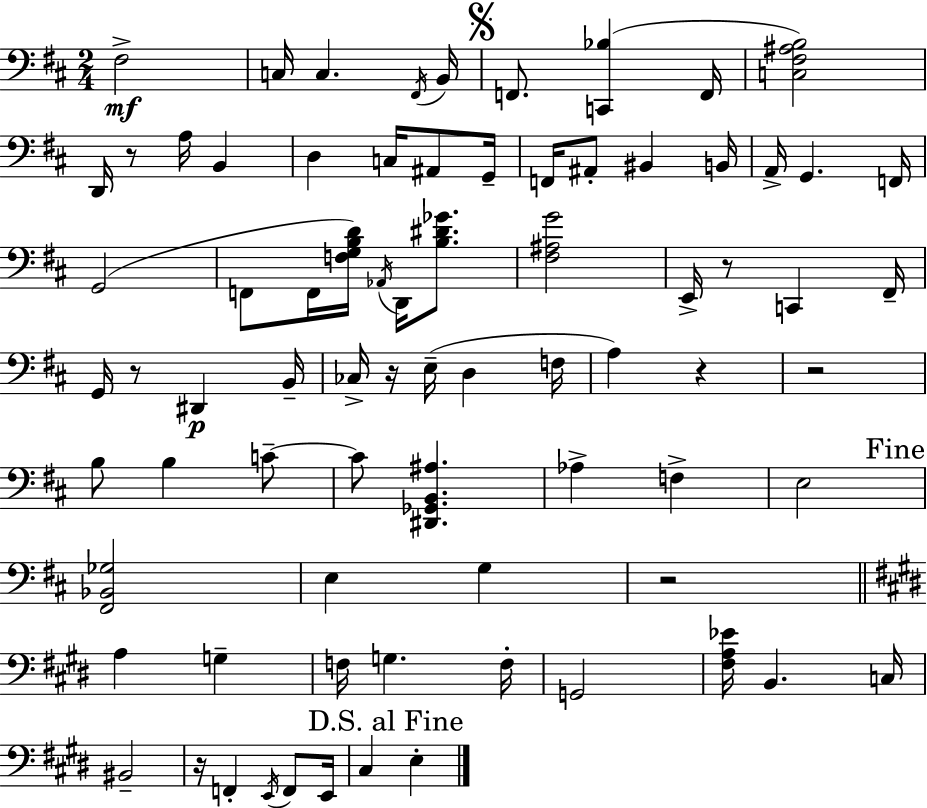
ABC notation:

X:1
T:
M:2/4
L:1/8
K:D clef=bass
!mf!!accent!F,4 | =C,/2 =C,3 {/F,,/2} B,,/2 !segno!| =F,,3/2 ([=C,,_B,]2 =F,,/2 | [=C,F,^A,B,]4) |
D,,/2 z A,/2 B,,2 | D,2 =C,/2 ^A,, !tenuto!G,,/2 | =F,,/2 .^A,, ^B,,2 =B,,/2 | !accent!A,,/2 G,,3 =F,,/2 |
(G,,4 | =F,, =F,,/2 [=F,G,B,D]/2) {/_A,,/2} D,,/2 [B,^D_G]3/2 | [F,^A,G]4 | !accent!E,,/2 z =C,,2 !tenuto!F,,/2 |
G,,/2 z !p!^D,,2 !tenuto!B,,/2 | !accent!_C,/2 z/2 (!tenuto!E,/2 D,2 =F,/2 | A,2) z2 | z4 |
B, B,2 !tenuto!=C- | =C [^D,,_G,,B,,^A,]3 | !accent!_A,2 !accent!=F,2 | E,4 "^Fine"|
[F,,_B,,_G,]4 | E,2 G,2 | z4 ||
K:E clef=bass
A,2 !tenuto!=G,2 | =F,/2 =G,3 .=F,/2 | =G,,4 | [F,A,_E]/2 B,,3 =C,/2 |
!tenuto!^B,,4 | z/2 .=F,,2 {/E,,/2} =F,, E,,/2 | C,2 .E,2 "^D.S. al Fine"|]